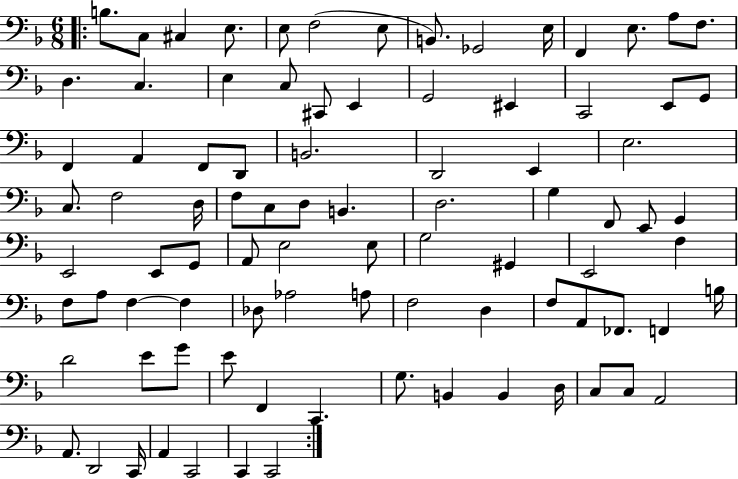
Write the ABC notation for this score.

X:1
T:
M:6/8
L:1/8
K:F clef=bass
|: =B,3/2 C, ^C,2 E,3/2 | E, (F,4 E, | =B,,3/2) _G,,4 E,/2 | F,,2 E,3/2 A, F,3/2 |
D,3 C,3 | E,2 C, ^C,, E,,2 | G,,4 ^E,,2 | C,,4 E,, G,, |
F,,2 A,,2 F,, D,, | =B,,6 | D,,4 E,,2 | E,6 |
C,3/2 F,4 D,/2 | F, C, D, =B,,3 | D,6 | G,2 F,, E,, G,,2 |
E,,4 E,, G,, | A,, E,4 E, | G,4 ^G,,2 | E,,4 F,2 |
F, A, F,2- F,2 | _D, _A,4 =A, | F,4 D,2 | F, A,, _F,,3/2 =F,,2 =B,/2 |
D4 E G | E F,,2 C,,3 | G,3/2 =B,,2 =B,,2 D,/2 | C, C, A,,4 |
A,,3/2 D,,4 C,,/2 | A,,2 C,,4 | C,,2 C,,4 :|